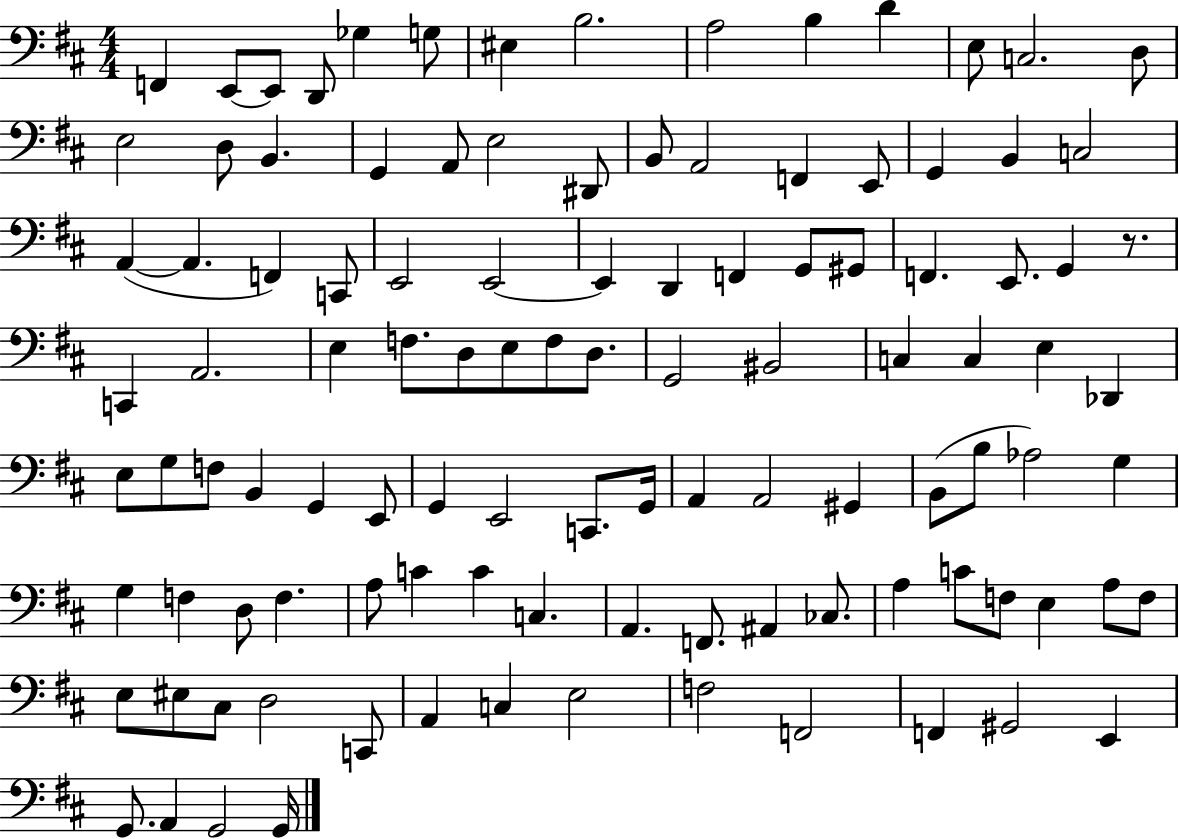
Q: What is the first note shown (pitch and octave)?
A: F2